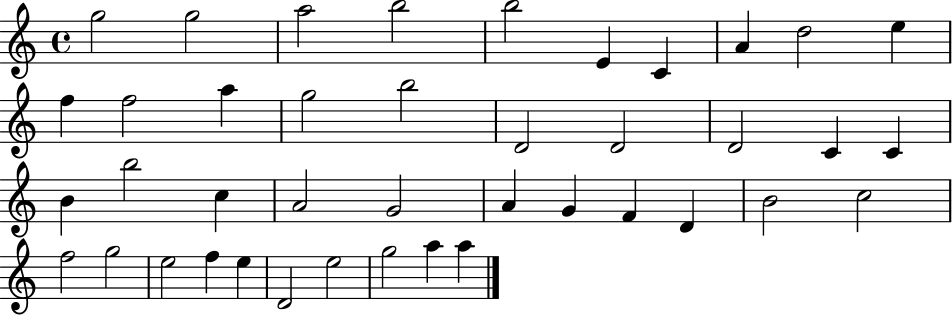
G5/h G5/h A5/h B5/h B5/h E4/q C4/q A4/q D5/h E5/q F5/q F5/h A5/q G5/h B5/h D4/h D4/h D4/h C4/q C4/q B4/q B5/h C5/q A4/h G4/h A4/q G4/q F4/q D4/q B4/h C5/h F5/h G5/h E5/h F5/q E5/q D4/h E5/h G5/h A5/q A5/q